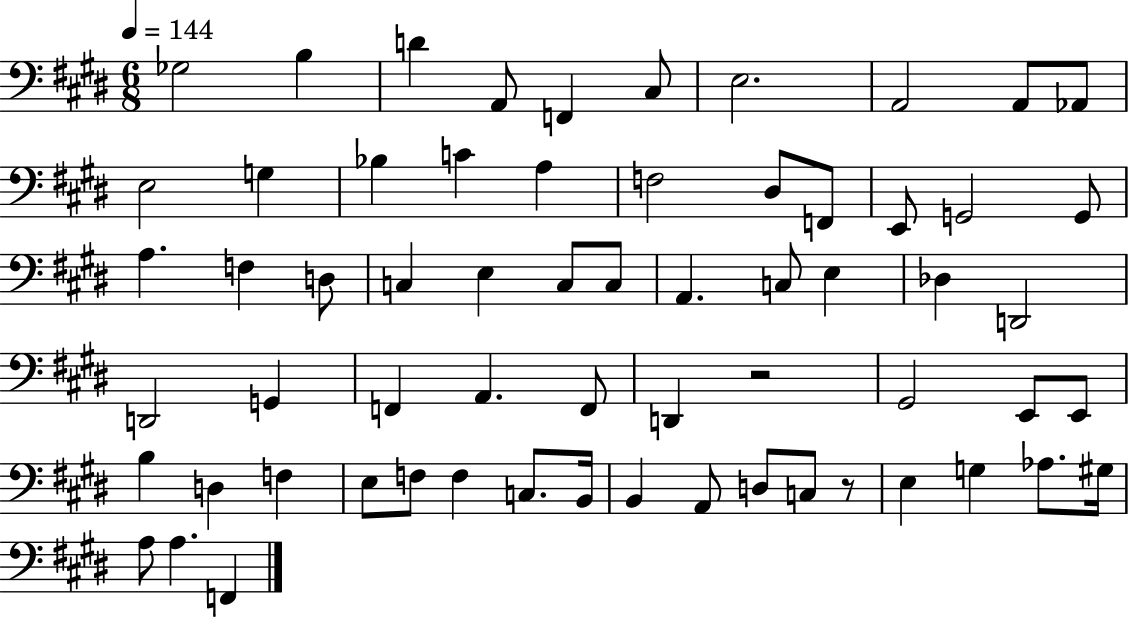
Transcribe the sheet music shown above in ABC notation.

X:1
T:
M:6/8
L:1/8
Q:1/4=144
K:E clef=bass
_G,4 B,2 | =D2 A,, =F,,2 C, | E,6 | A,,4 A,, _A,, |
E,4 =G,2 | _B,2 =C2 A,2 | =F,4 D, =F,, | E,, =G,,4 =G,, |
A,3 =F,2 =D, | =C,2 E,2 =C, =C, | A,,3 =C, E,2 | _D,2 =D,,4 |
=D,,4 =G,,2 | =F,,2 A,,3 =F,, | =D,,2 z4 | G,,4 E,, E,, |
B,2 =D,2 =F,2 | E, =F, =F,2 =C,3/2 B,,/2 | B,,2 A,, =D, =C, z | E,2 =G,2 _A,3/2 ^G,/2 |
A, A,3 =F,,2 |]